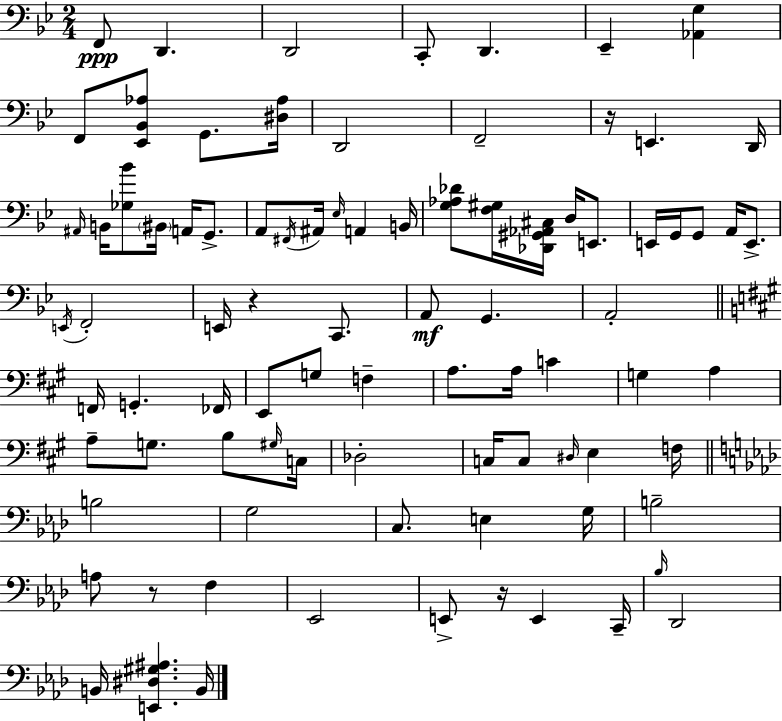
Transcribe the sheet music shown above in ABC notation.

X:1
T:
M:2/4
L:1/8
K:Bb clef=bass
!ppp!F,, D,,3 | D,,4 | .C,, D,,3 | !tenuto!E,,2 [_A,,G,]2 |
F,, [E,,B,,_A,] G,,3/2 [^D,_A,]/2 | D,,4 | !tenuto!F,,4 | z/2 =E,,3 D,,/2 |
{^A,,/2} =B,,/2 [_G,_B] ^B,,/2 =A,,/2 !accent!=G,,3/2 | A,, {/^F,,/2} ^A,,/2 {E,/2} =A,,2 =B,,/2 | [G,_A,_D] [F,^G,]/2 [_D,,^G,,_A,,^C,]/2 =D,/2 =E,,3/2 | =E,,/2 G,,/2 G,, A,,/2 !accent!=E,,3/2 |
{/=E,,/2} .F,,4 | =E,,/2 z2 C,,3/2 | !mf!A,, G,,3 | .A,,4 ||
K:A clef=bass
=F,,/2 .=G,,3 _F,,/2 | E,, =G, !tenuto!=F,2 | A,3/2 A,/2 =C2 | =G,2 A,2 |
!tenuto!A, =G,3/2 B, {^G,/2} =C,/2 | ._D,4 | =C,/2 =C, {^D,/2} E,2 =F,/2 ||
K:Ab clef=bass
=B,4 | G,4 | C,3/2 =E,2 G,/2 | !tenuto!=B,4 |
=A, z F,2 | E,,4 | !accent!=E,, z/2 =E,,2 !tenuto!C,,/2 | {B,/2} D,,4 |
=B,,/2 [=E,,^D,^G,^A,]3 =B,,/2 |]